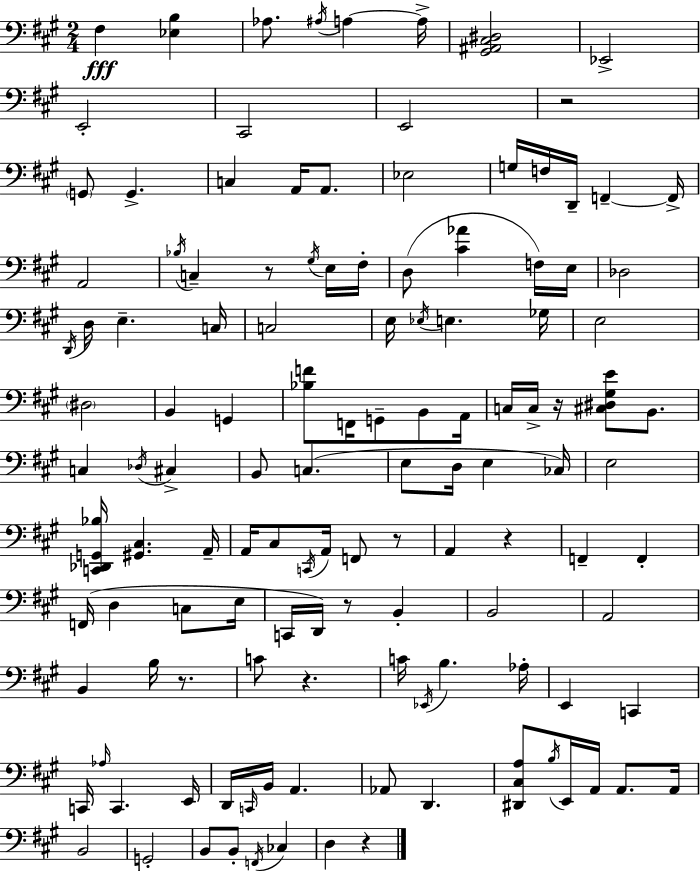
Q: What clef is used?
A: bass